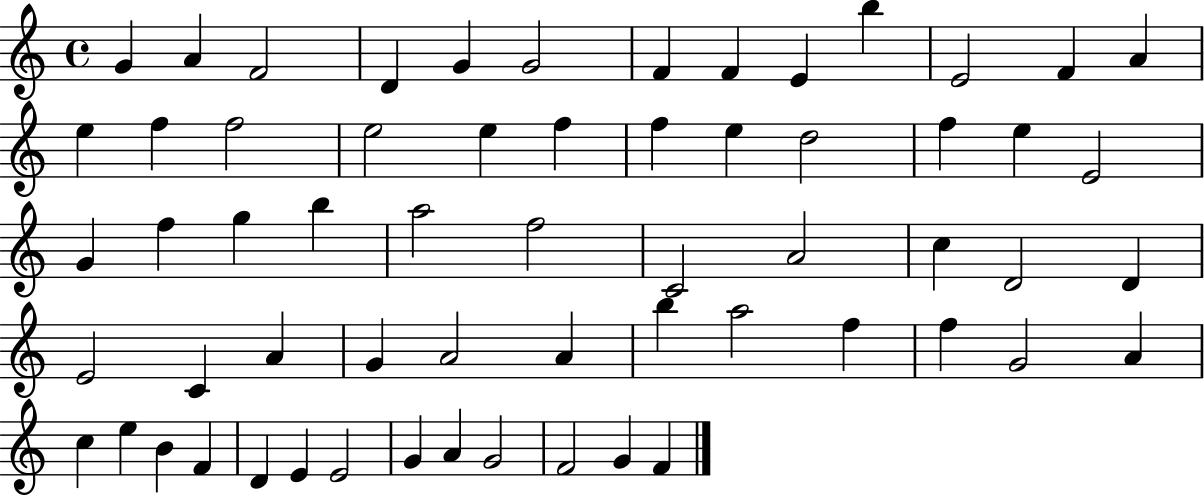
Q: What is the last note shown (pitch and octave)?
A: F4